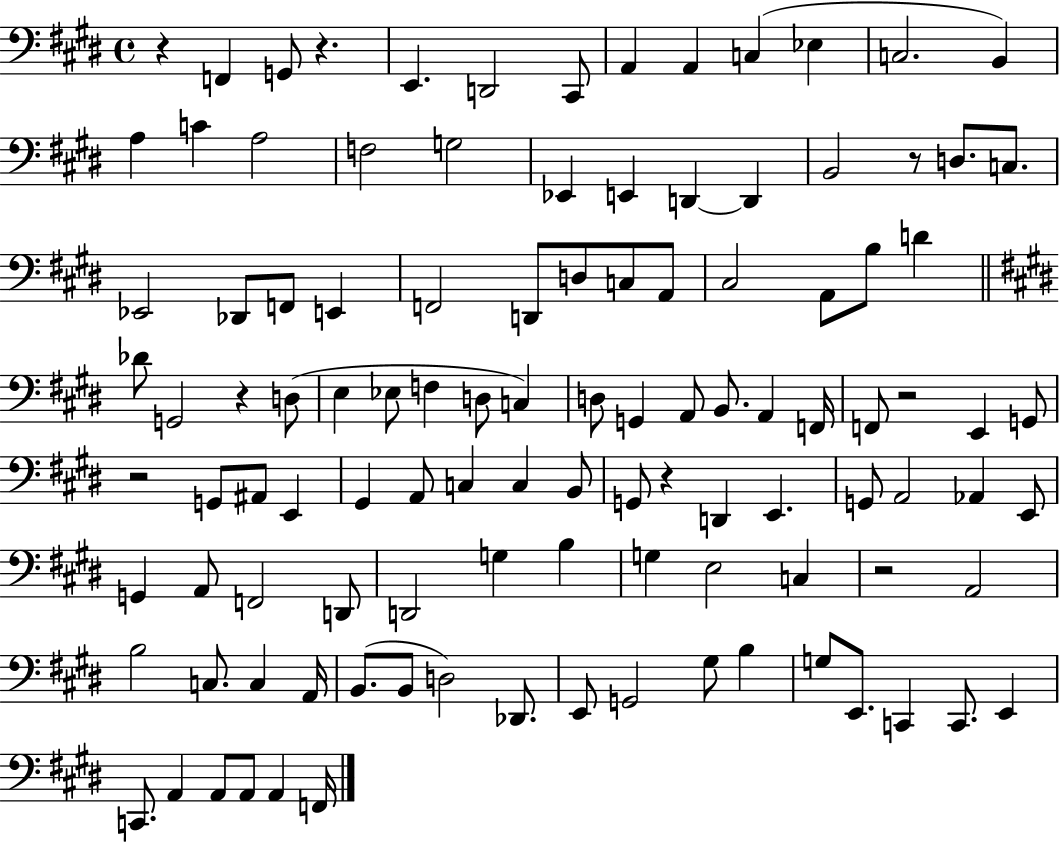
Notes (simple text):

R/q F2/q G2/e R/q. E2/q. D2/h C#2/e A2/q A2/q C3/q Eb3/q C3/h. B2/q A3/q C4/q A3/h F3/h G3/h Eb2/q E2/q D2/q D2/q B2/h R/e D3/e. C3/e. Eb2/h Db2/e F2/e E2/q F2/h D2/e D3/e C3/e A2/e C#3/h A2/e B3/e D4/q Db4/e G2/h R/q D3/e E3/q Eb3/e F3/q D3/e C3/q D3/e G2/q A2/e B2/e. A2/q F2/s F2/e R/h E2/q G2/e R/h G2/e A#2/e E2/q G#2/q A2/e C3/q C3/q B2/e G2/e R/q D2/q E2/q. G2/e A2/h Ab2/q E2/e G2/q A2/e F2/h D2/e D2/h G3/q B3/q G3/q E3/h C3/q R/h A2/h B3/h C3/e. C3/q A2/s B2/e. B2/e D3/h Db2/e. E2/e G2/h G#3/e B3/q G3/e E2/e. C2/q C2/e. E2/q C2/e. A2/q A2/e A2/e A2/q F2/s